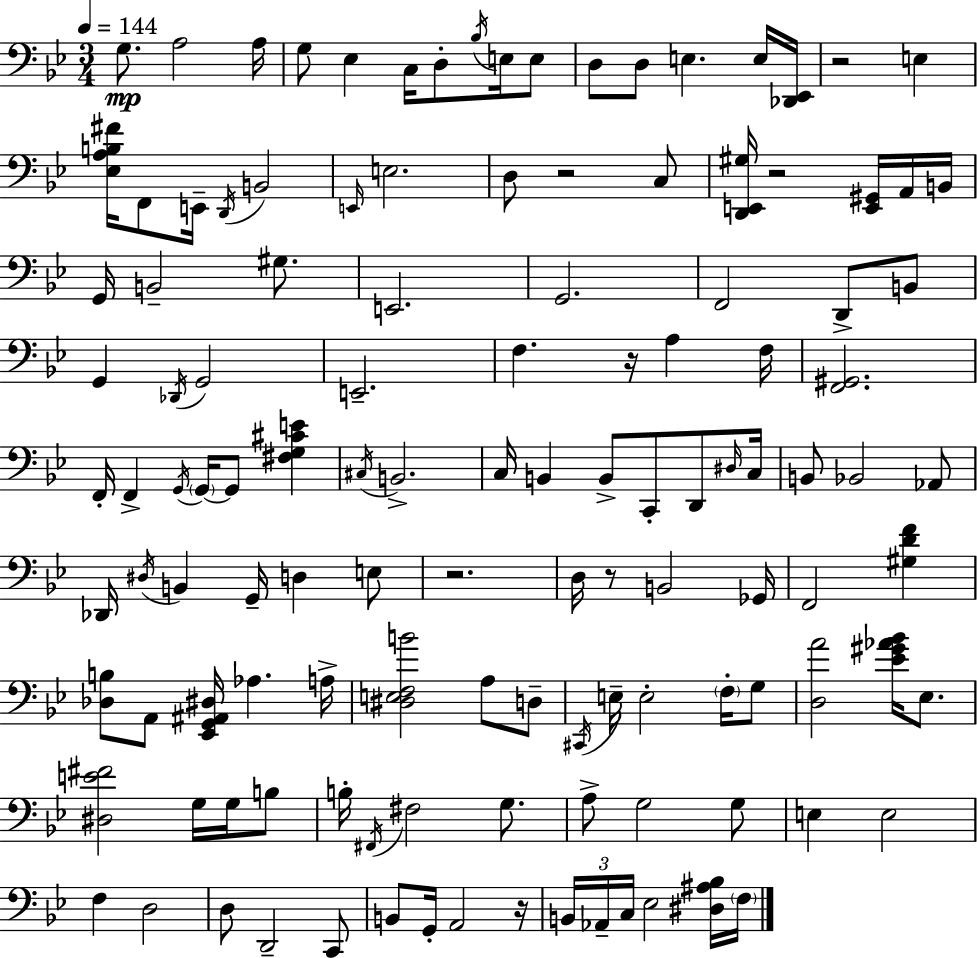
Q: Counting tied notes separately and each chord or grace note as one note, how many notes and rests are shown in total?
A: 124